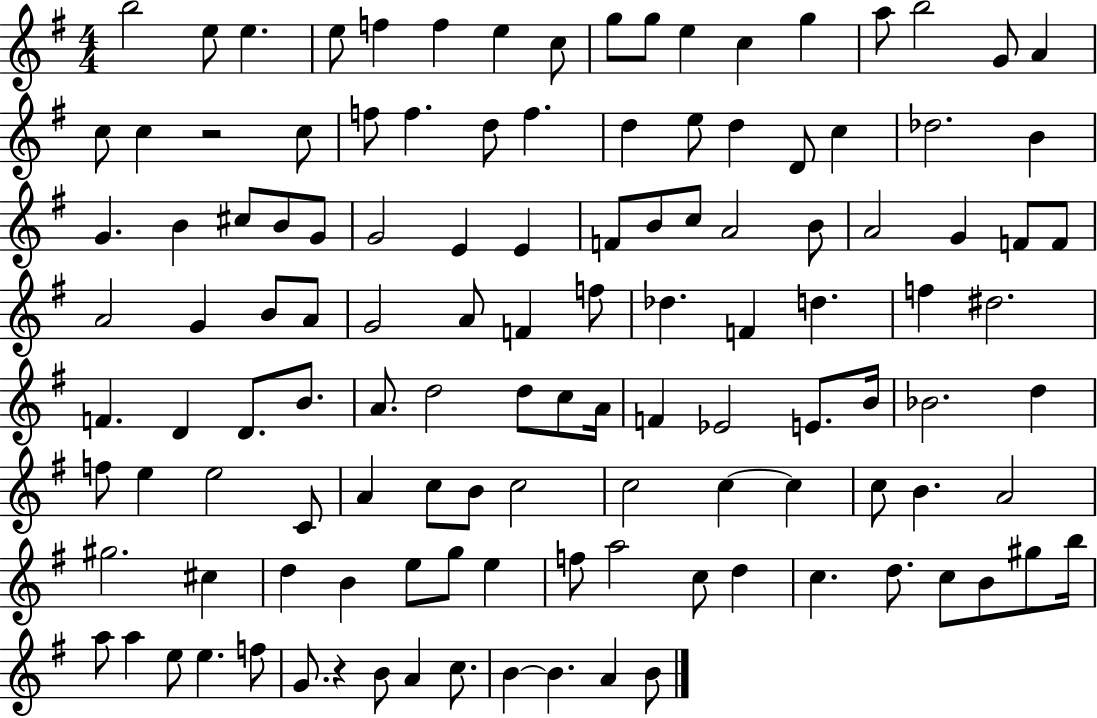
X:1
T:
M:4/4
L:1/8
K:G
b4 e e3 | e =f2 =f2 e2 c | g g e2 c2 g2 | a b4 G A2 |
c c2 z4 c | =f =f3 d =f3 | d2 e d2 D c2 | _d6 B2 |
G3 B2 ^c B G | G4 E2 E2 | =F B c A4 B | A4 G2 =F =F |
A4 G2 B A | G4 A =F2 =f | _d3 =F2 =d3 | =f2 ^d6 |
=F3 D2 D3/2 B3/2 | A3/2 d4 d c A/2 | =F2 _E4 =E3/2 B/2 | _B6 d2 |
=f e2 e4 C | A2 c B c4 | c4 c2- c2 | c B3 A4 |
^g6 ^c2 | d2 B2 e g e2 | =f a4 c d2 | c3 d3/2 c B ^g b/2 |
a a2 e e3 =f | G3/2 z2 B A2 c3/2 | B2- B3 A2 B |]